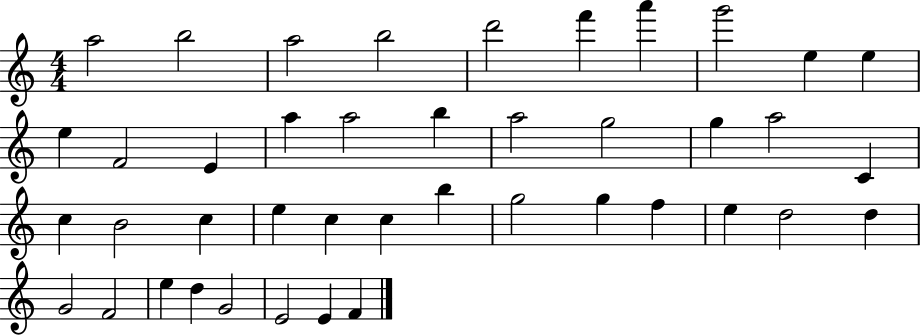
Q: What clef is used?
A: treble